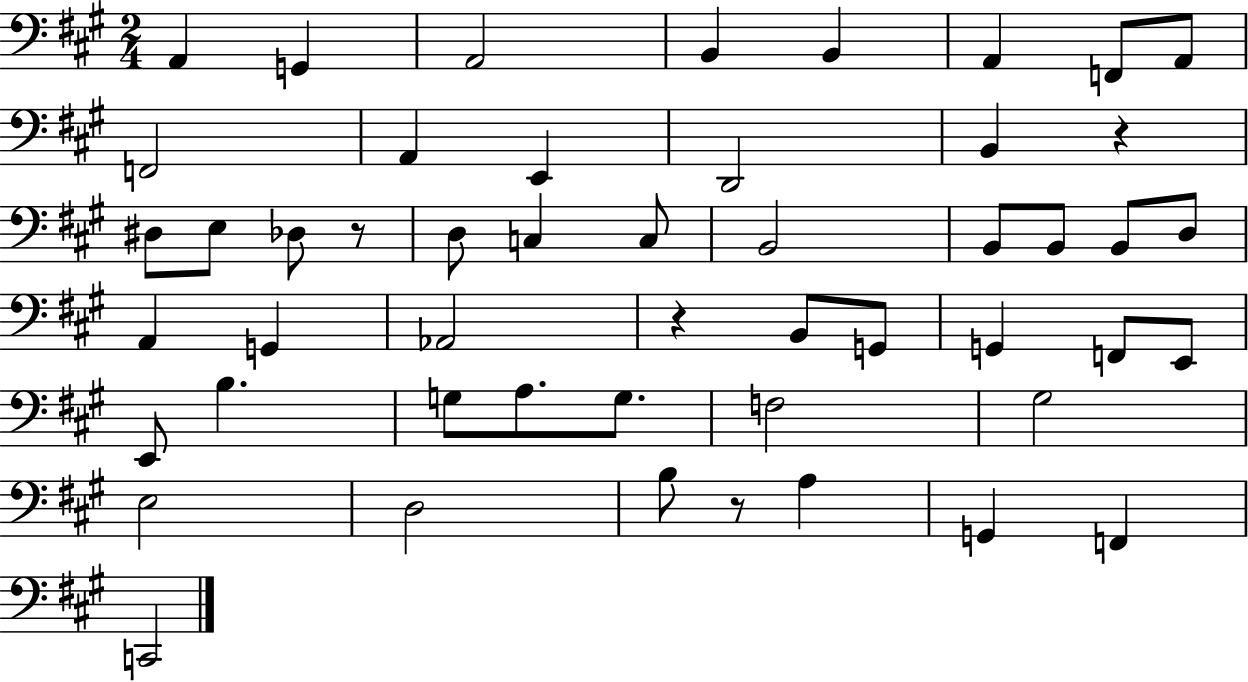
{
  \clef bass
  \numericTimeSignature
  \time 2/4
  \key a \major
  a,4 g,4 | a,2 | b,4 b,4 | a,4 f,8 a,8 | \break f,2 | a,4 e,4 | d,2 | b,4 r4 | \break dis8 e8 des8 r8 | d8 c4 c8 | b,2 | b,8 b,8 b,8 d8 | \break a,4 g,4 | aes,2 | r4 b,8 g,8 | g,4 f,8 e,8 | \break e,8 b4. | g8 a8. g8. | f2 | gis2 | \break e2 | d2 | b8 r8 a4 | g,4 f,4 | \break c,2 | \bar "|."
}